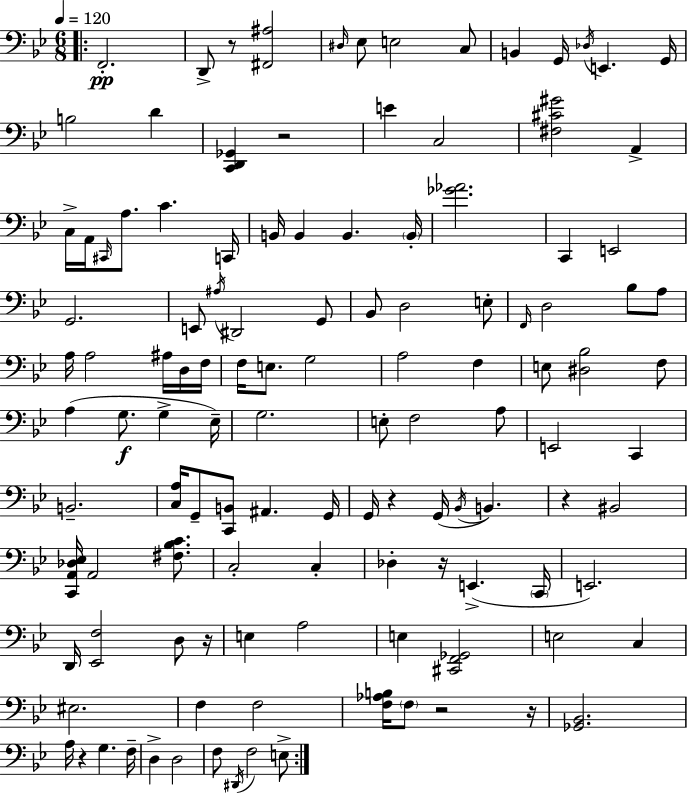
{
  \clef bass
  \numericTimeSignature
  \time 6/8
  \key bes \major
  \tempo 4 = 120
  \repeat volta 2 { \bar ".|:" f,2.-.\pp | d,8-> r8 <fis, ais>2 | \grace { dis16 } ees8 e2 c8 | b,4 g,16 \acciaccatura { des16 } e,4. g,16 | \break b2 d'4 | <c, d, ges,>4 r2 | e'4 c2 | <fis cis' gis'>2 a,4-> | \break c16-> a,16 \grace { cis,16 } a8. c'4. c,16 | b,16 b,4 b,4. \parenthesize b,16-. | <ges' aes'>2. | c,4 e,2 | \break g,2. | e,8 \acciaccatura { ais16 } dis,2 g,8 | bes,8 d2 e8-. | \grace { f,16 } d2 bes8 a8 | \break a16 a2 ais16 d16 f16 | f16 e8. g2 | a2 f4 | e8 <dis bes>2 f8 | \break a4( g8.\f g4-> ees16--) | g2. | e8-. f2 a8 | e,2 c,4 | \break b,2.-- | <c a>16 g,8-- <c, b,>8 ais,4. g,16 | g,16 r4 g,16( \acciaccatura { bes,16 } b,4.) | r4 bis,2 | \break <c, a, des ees>16 a,2 <fis bes c'>8. | c2-. c4-. | des4-. r16 e,4.->( \parenthesize c,16 | e,2.) | \break d,16 <ees, f>2 d8 r16 | e4 a2 | e4 <cis, f, ges,>2 | e2 c4 | \break eis2. | f4 f2 | <f aes b>16 \parenthesize f8 r2 r16 | <ges, bes,>2. | \break a16 r4 g4. f16-- | d4-> d2 | f8 \acciaccatura { dis,16 } f2 e8-> | }
}